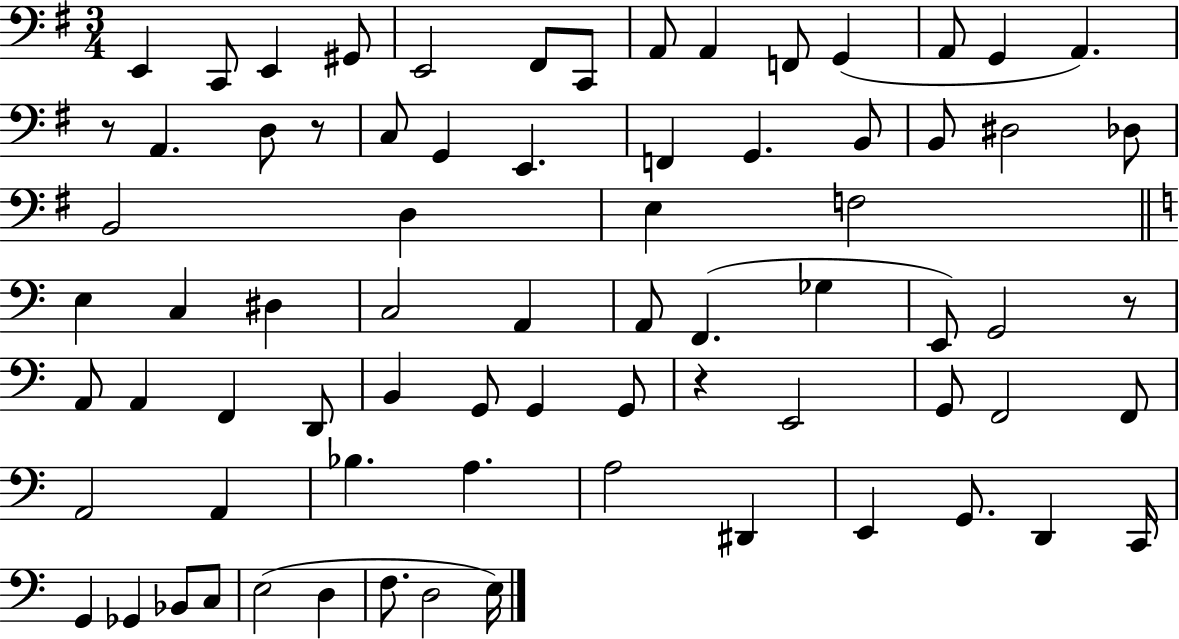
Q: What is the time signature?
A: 3/4